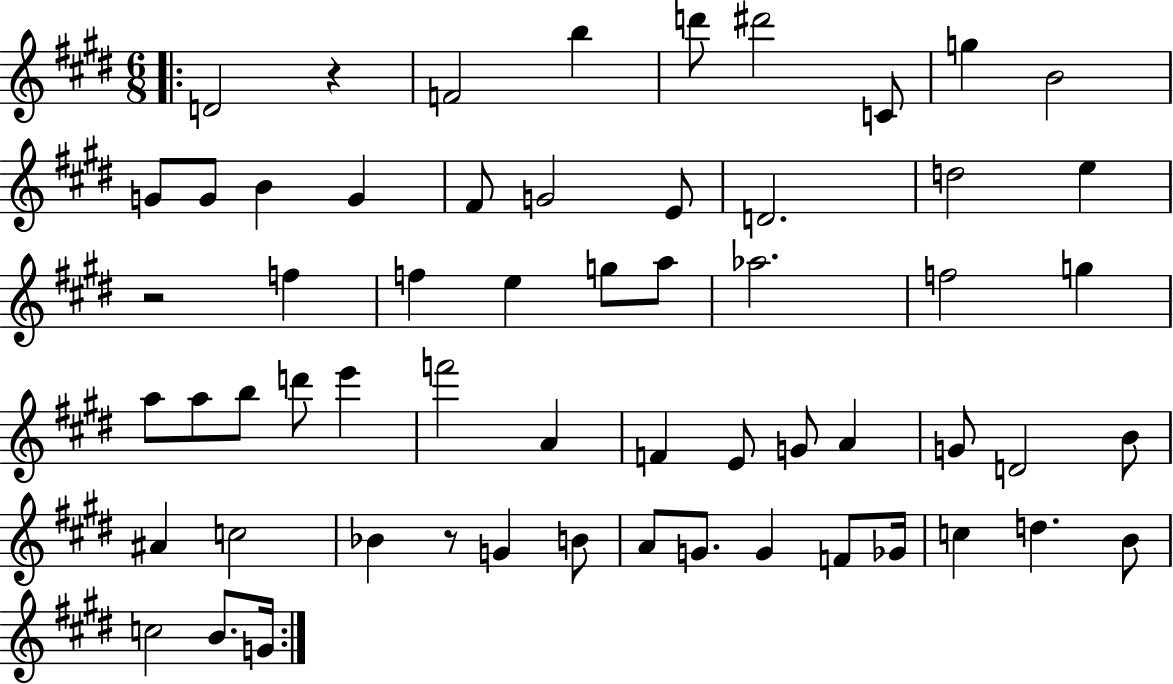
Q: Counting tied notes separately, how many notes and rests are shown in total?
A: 59